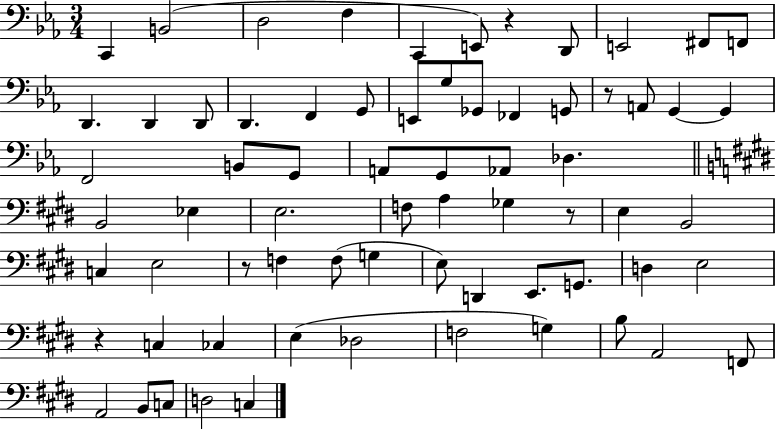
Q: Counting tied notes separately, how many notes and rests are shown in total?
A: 69